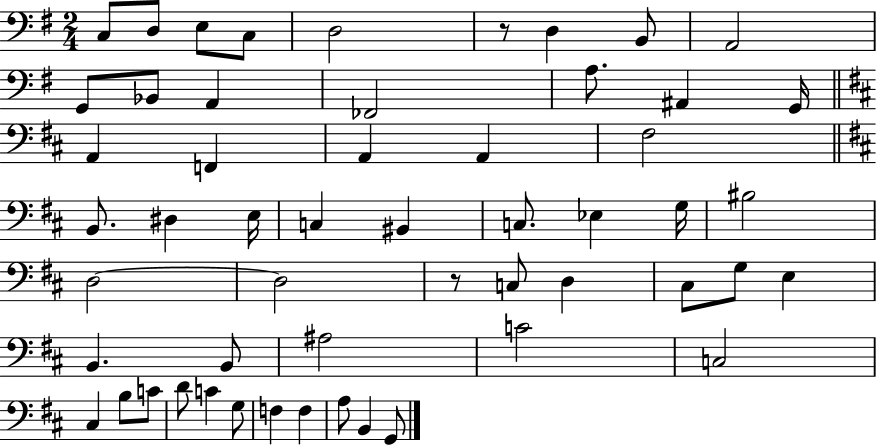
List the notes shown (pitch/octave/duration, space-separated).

C3/e D3/e E3/e C3/e D3/h R/e D3/q B2/e A2/h G2/e Bb2/e A2/q Fb2/h A3/e. A#2/q G2/s A2/q F2/q A2/q A2/q F#3/h B2/e. D#3/q E3/s C3/q B#2/q C3/e. Eb3/q G3/s B#3/h D3/h D3/h R/e C3/e D3/q C#3/e G3/e E3/q B2/q. B2/e A#3/h C4/h C3/h C#3/q B3/e C4/e D4/e C4/q G3/e F3/q F3/q A3/e B2/q G2/e